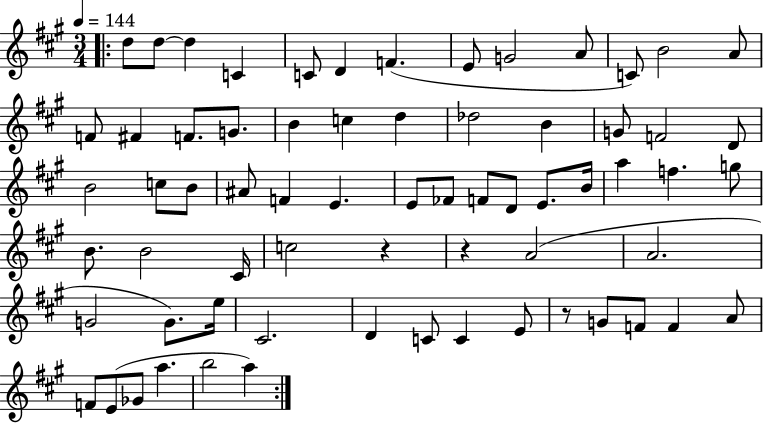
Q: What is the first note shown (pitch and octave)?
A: D5